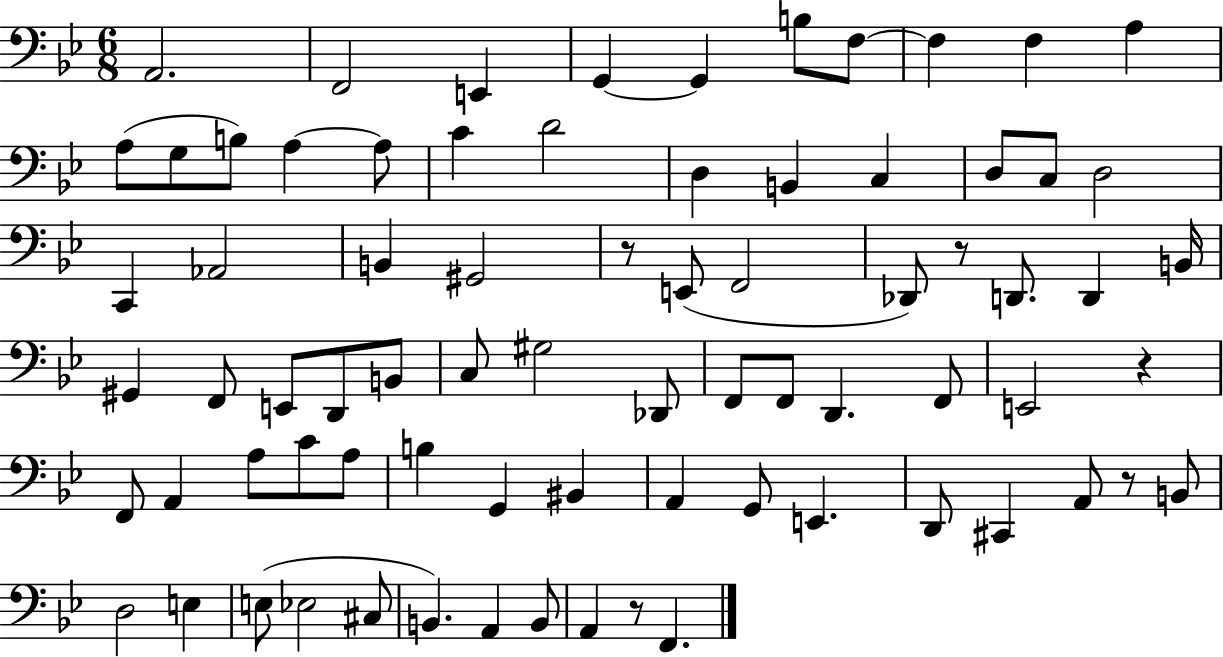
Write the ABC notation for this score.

X:1
T:
M:6/8
L:1/8
K:Bb clef=bass
A,,6 | F,,4 =E,,2 | G,,2- G,,2 =B, F,- | F,2 F,2 A,2 |
(A, G, =B,) A,2- A, | C2 D4 | D,2 =B,,2 C,2 | D, C, D,4 |
C,,2 _A,,4 | =B,,2 ^G,,4 | z (=E,, F,,4 | _D,,) z =D,,3/2 =D,,2 =B,,/2 |
^G,,2 F,, =E,, D,, =B,, | C, ^G,4 _D,, | F,, F,, D,,3 F,, | =E,,4 z2 |
F,, A,,2 A, C A, | =B,2 G,,2 ^B,,2 | A,,2 G,, =E,,3 | D,, ^C,,2 A,, z =B,, |
D,4 =E,2 | (=E, _E,4 ^C, | =B,,3) A,,2 =B,, | A,,2 z F,,3 |]